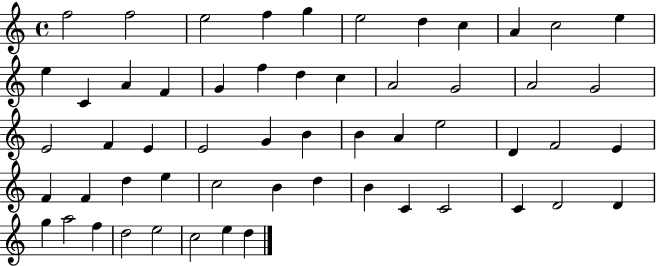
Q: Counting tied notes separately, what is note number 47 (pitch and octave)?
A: D4